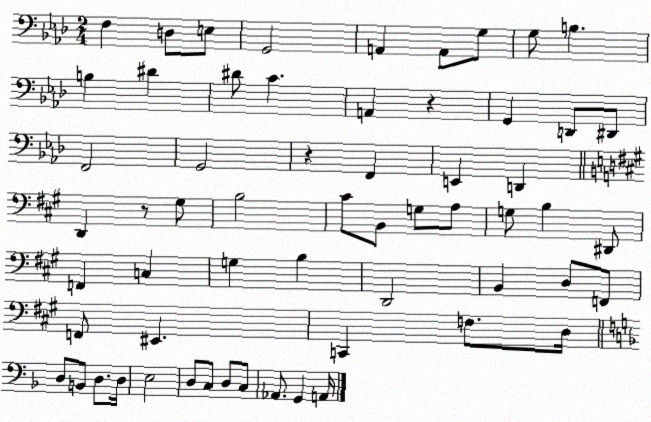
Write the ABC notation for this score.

X:1
T:
M:2/4
L:1/8
K:Ab clef=bass
F,2 =D, =E, | G,,4 | =A,,2 =A,, G, | G, =B,3 |
=B,2 ^D2 | ^D C3 | =A,,2 z2 | G,,2 =D,, ^D,, |
F,,4 | G,,4 | z2 F,,2 | =E,,2 =D,,2 ||
K:A clef=bass
D,,2 z G, | B,4 | C B,, =G, A, | =G, B,2 ^D,, |
=F,,2 =C,2 | =G,2 B,2 | D,,4 | B,,2 D, =F,, |
=F,, ^E,,3 | =C,,2 =F,3/2 D,/2 ||
K:Dm clef=bass
D, =B,, D,3/2 D,/2 | E,4 | D, C, D, C, | _A,,3/2 G,,2 =A,,/2 |]